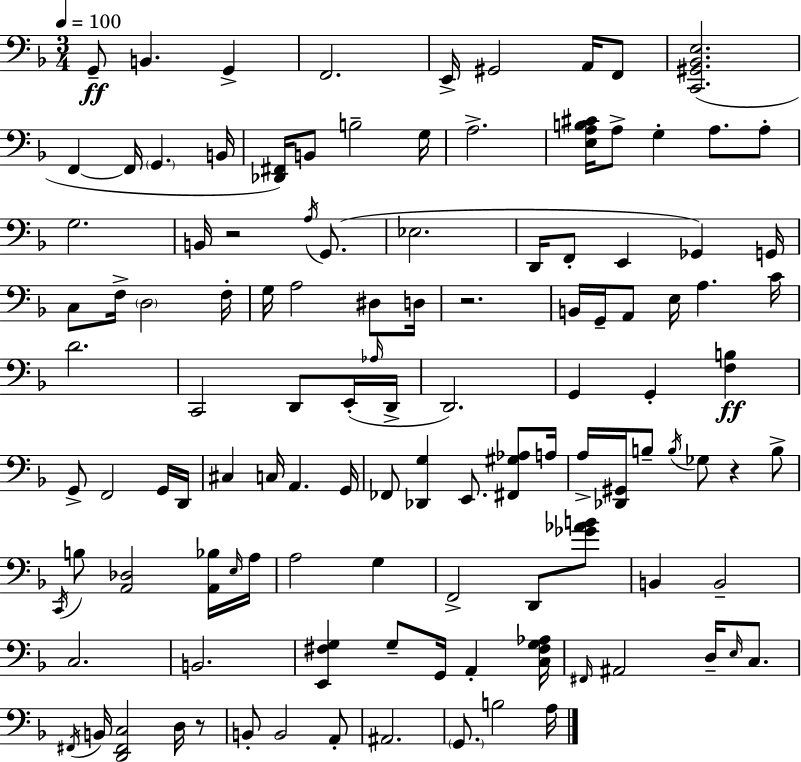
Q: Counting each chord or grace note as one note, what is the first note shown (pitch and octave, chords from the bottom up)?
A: G2